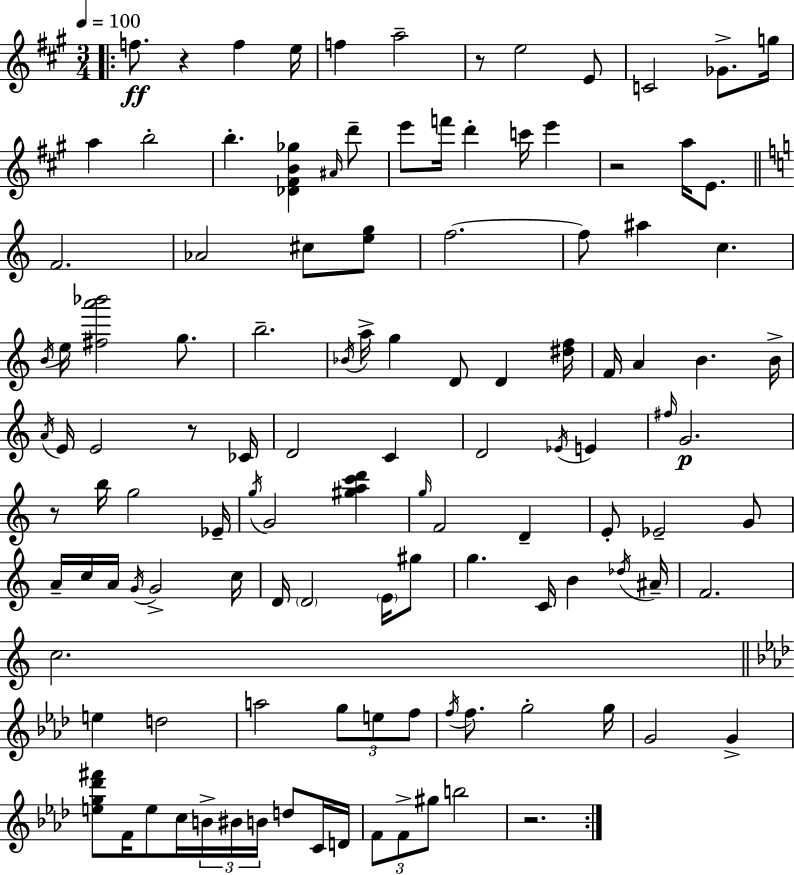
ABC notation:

X:1
T:
M:3/4
L:1/8
Q:1/4=100
K:A
|: !ff!=f3/2 z2 =f2 e/2 | =f2 !tenuto!a4 | z e4 E | =C4 !accent!_G3/2 =g/2 |
a2 .b4 | .b3 [_DFB_g]2 {^A/2} !tenuto!=d' | e' =f'/2 .d'2 =c'/2 e'2 | z4 a/2 E3/2 ||
K:C
F6 | _A4 ^c [eg] | f6- | f ^a2 c3 |
{/B/2} e/2 [^fa'_b']4 g3/2 | !tenuto!b6 | {/_B/2} !accent!a/2 g2 D D2 [^df]/2 | F/2 A2 B3 !accent!B/2 |
{/A/2} E/2 E4 z _C/2 | D4 C2 | D4 {/_E/2} =E2 | {^f/2} !p!G6 |
z b/2 g4 !tenuto!_E/2 | {/g/2} G4 [^gac'd']2 | {g/2} F4 !tenuto!D2 | .E !tenuto!_E4 G |
!tenuto!A/2 c/2 A/2 {/G/2} !accent!G4 c/2 | D/2 D4 E/2 ^g | g3 C/2 B2 {/_d/2} !tenuto!^A/2 | F6 |
c6 ||
K:Fm
=e2 =d4 | =a4 (3g =e f | {/f/2} f3/2 .g4 g/2 | G4 !accent!G2 |
[=egd'^f'] =F/2 =e c/2 (3!accent!=B/2 ^B/2 =B/2 =d C/2 =D/2 | (3F !accent!F ^g =b4 | z6 :|